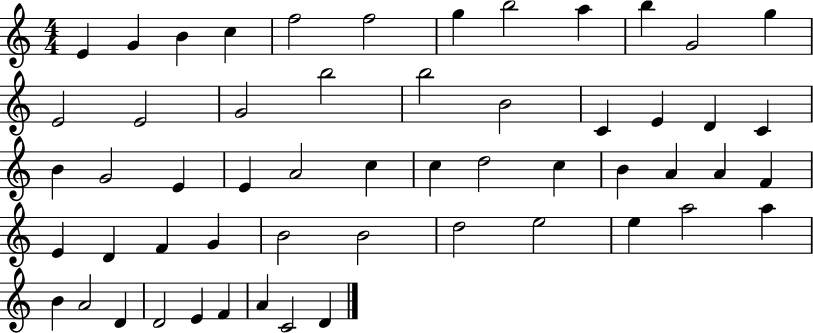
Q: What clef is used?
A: treble